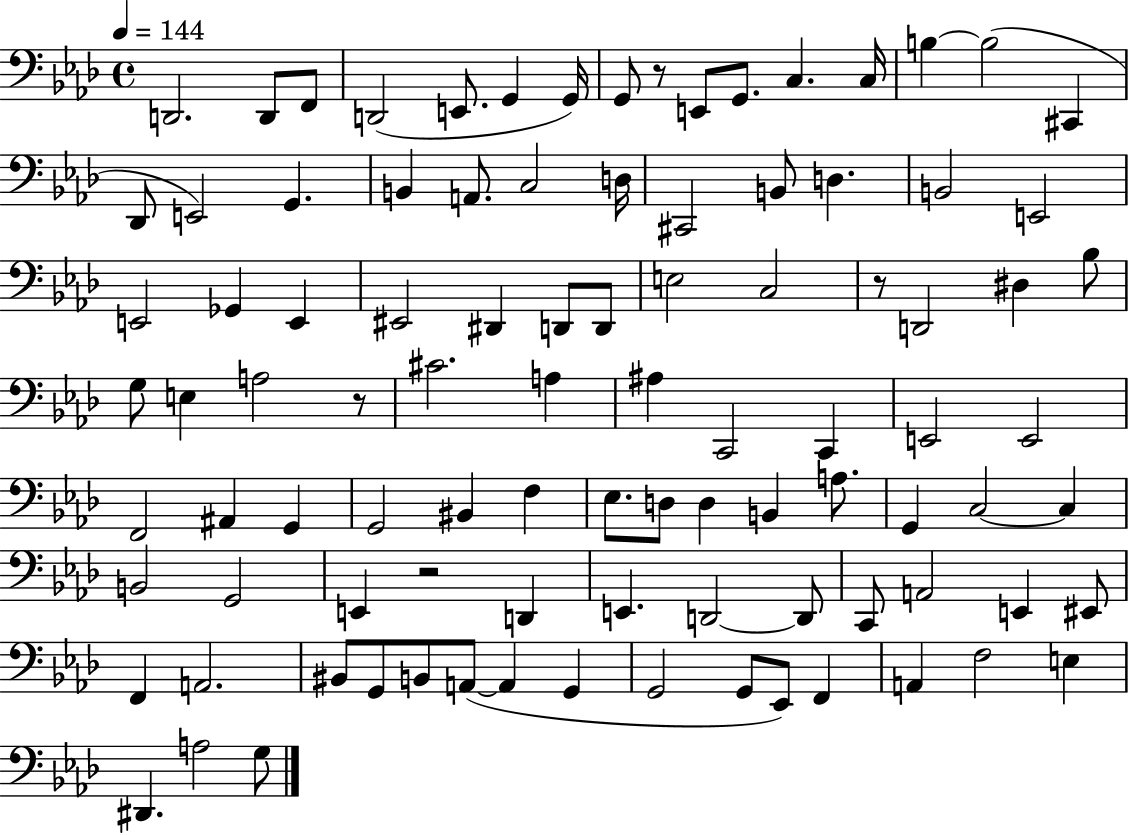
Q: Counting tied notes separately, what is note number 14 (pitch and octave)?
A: B3